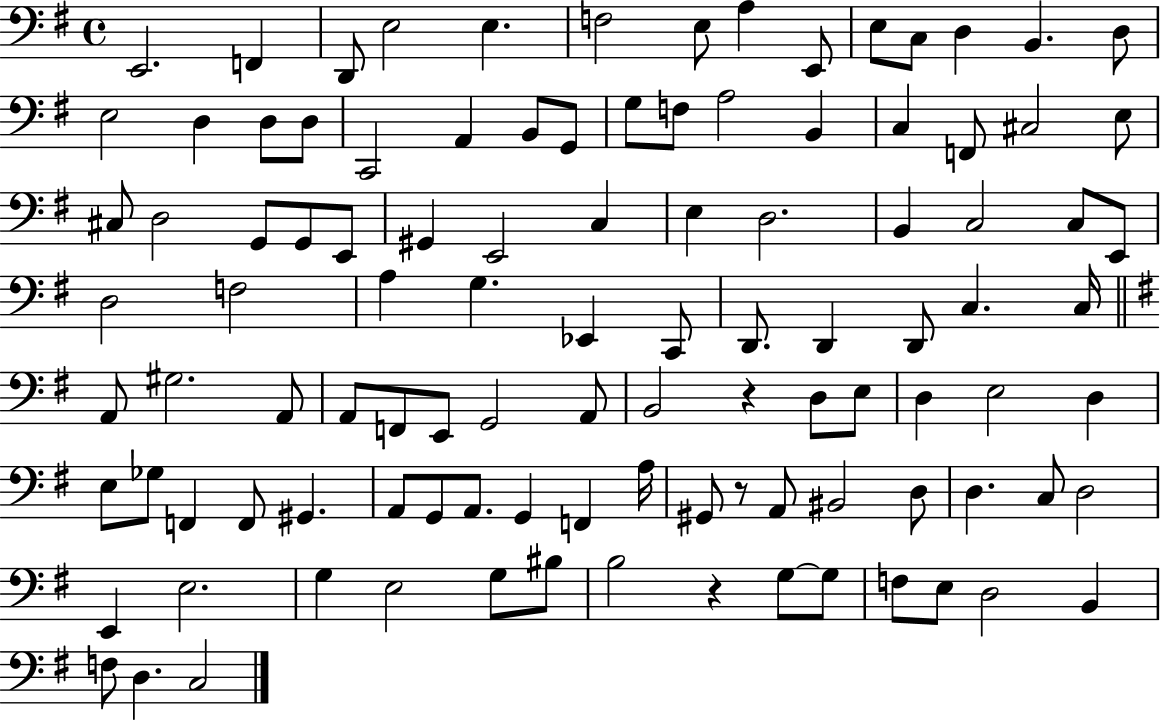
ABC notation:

X:1
T:
M:C
L:1/8
K:G clef=bass
E,,6 =F,,2 | D,, E,4 E,3 | =F,4 E, A,2 E,, | E, C, D,2 B,,3 D, |
E,4 D,2 D, D, | C,,4 A,,2 B,, G,, | G, =F, A,4 B,,2 | C,2 =F,, ^C,4 E, |
^C, D,4 G,, G,, E,, | ^G,,2 E,,4 C,2 | E,2 D,6 | B,,2 C,4 C, E,, |
D,4 =F,4 | A,2 G,3 _E,,2 C,, | D,,3/2 D,,2 D,, C,3 C,/2 ||
K:G clef=bass
A,, ^G,6 A,, | A,, =F,, E,, G,,4 A,, | B,,4 z2 D, E, | D,2 E,4 D,2 |
E, _G, =F,,2 =F,, ^G,,3 | A,, G,, A,,3/2 G,,2 =F,,2 A,/2 | ^G,, z A,, ^B,,4 D, | D,3 C, D,4 |
E,,2 E,6 | G,2 E,4 G, ^B, | B,4 z2 G,- G, | =F, E, D,4 B,,2 |
=F, D,3 C,4 |]